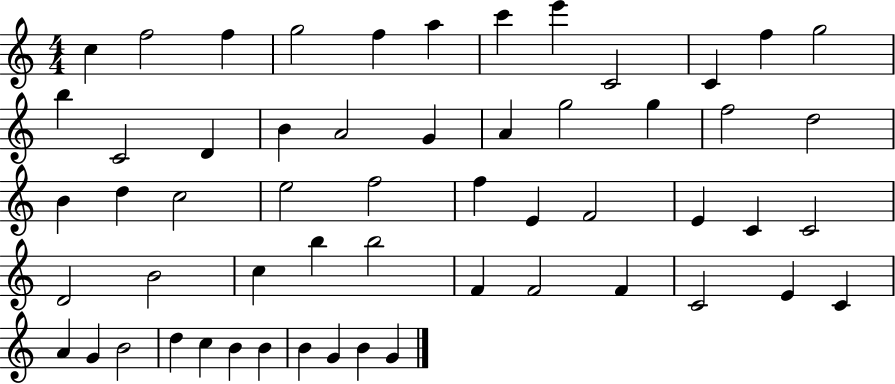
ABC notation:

X:1
T:
M:4/4
L:1/8
K:C
c2 f4 f2 | g4 f2 a2 | c'2 e'2 C4 | C2 f2 g4 |
b2 C4 D2 | B2 A4 G2 | A2 g4 g2 | f4 d4 |
B2 d2 c4 | e4 f4 | f2 E2 F4 | E2 C2 C4 |
D4 B4 | c2 b2 b4 | F2 F4 F2 | C4 E2 C2 |
A2 G2 B4 | d2 c2 B2 B2 | B2 G2 B2 G2 |]